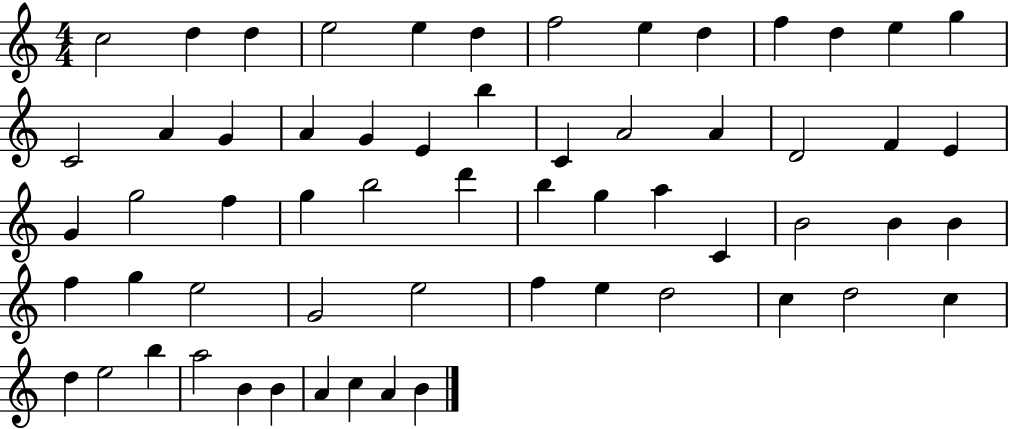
C5/h D5/q D5/q E5/h E5/q D5/q F5/h E5/q D5/q F5/q D5/q E5/q G5/q C4/h A4/q G4/q A4/q G4/q E4/q B5/q C4/q A4/h A4/q D4/h F4/q E4/q G4/q G5/h F5/q G5/q B5/h D6/q B5/q G5/q A5/q C4/q B4/h B4/q B4/q F5/q G5/q E5/h G4/h E5/h F5/q E5/q D5/h C5/q D5/h C5/q D5/q E5/h B5/q A5/h B4/q B4/q A4/q C5/q A4/q B4/q